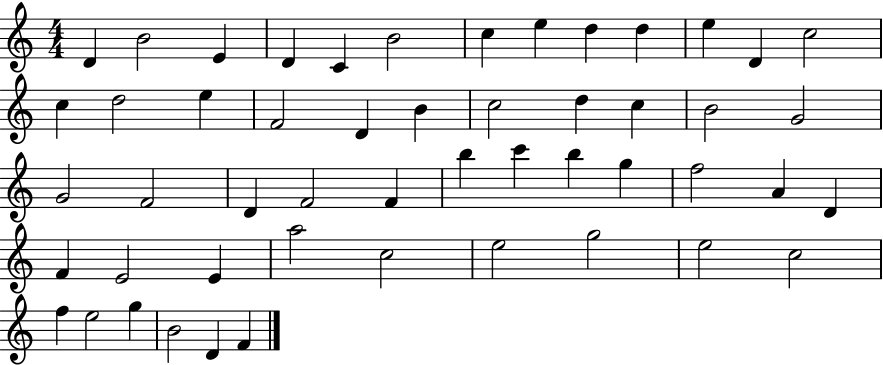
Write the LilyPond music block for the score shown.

{
  \clef treble
  \numericTimeSignature
  \time 4/4
  \key c \major
  d'4 b'2 e'4 | d'4 c'4 b'2 | c''4 e''4 d''4 d''4 | e''4 d'4 c''2 | \break c''4 d''2 e''4 | f'2 d'4 b'4 | c''2 d''4 c''4 | b'2 g'2 | \break g'2 f'2 | d'4 f'2 f'4 | b''4 c'''4 b''4 g''4 | f''2 a'4 d'4 | \break f'4 e'2 e'4 | a''2 c''2 | e''2 g''2 | e''2 c''2 | \break f''4 e''2 g''4 | b'2 d'4 f'4 | \bar "|."
}